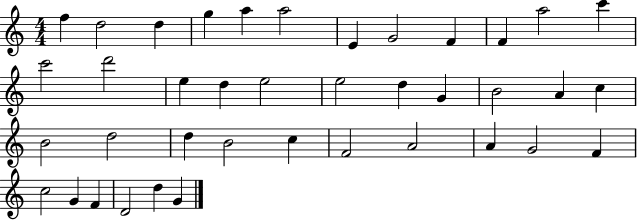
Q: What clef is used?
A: treble